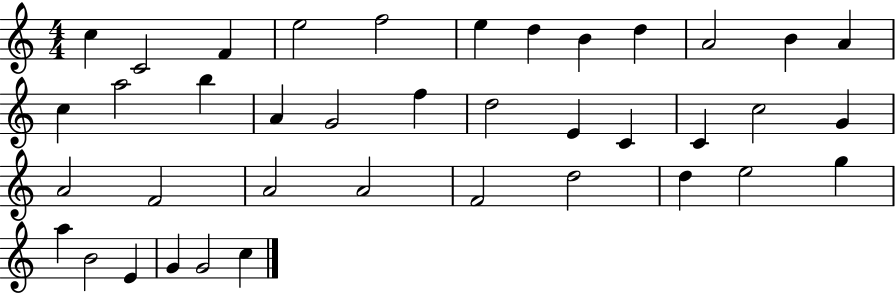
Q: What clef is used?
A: treble